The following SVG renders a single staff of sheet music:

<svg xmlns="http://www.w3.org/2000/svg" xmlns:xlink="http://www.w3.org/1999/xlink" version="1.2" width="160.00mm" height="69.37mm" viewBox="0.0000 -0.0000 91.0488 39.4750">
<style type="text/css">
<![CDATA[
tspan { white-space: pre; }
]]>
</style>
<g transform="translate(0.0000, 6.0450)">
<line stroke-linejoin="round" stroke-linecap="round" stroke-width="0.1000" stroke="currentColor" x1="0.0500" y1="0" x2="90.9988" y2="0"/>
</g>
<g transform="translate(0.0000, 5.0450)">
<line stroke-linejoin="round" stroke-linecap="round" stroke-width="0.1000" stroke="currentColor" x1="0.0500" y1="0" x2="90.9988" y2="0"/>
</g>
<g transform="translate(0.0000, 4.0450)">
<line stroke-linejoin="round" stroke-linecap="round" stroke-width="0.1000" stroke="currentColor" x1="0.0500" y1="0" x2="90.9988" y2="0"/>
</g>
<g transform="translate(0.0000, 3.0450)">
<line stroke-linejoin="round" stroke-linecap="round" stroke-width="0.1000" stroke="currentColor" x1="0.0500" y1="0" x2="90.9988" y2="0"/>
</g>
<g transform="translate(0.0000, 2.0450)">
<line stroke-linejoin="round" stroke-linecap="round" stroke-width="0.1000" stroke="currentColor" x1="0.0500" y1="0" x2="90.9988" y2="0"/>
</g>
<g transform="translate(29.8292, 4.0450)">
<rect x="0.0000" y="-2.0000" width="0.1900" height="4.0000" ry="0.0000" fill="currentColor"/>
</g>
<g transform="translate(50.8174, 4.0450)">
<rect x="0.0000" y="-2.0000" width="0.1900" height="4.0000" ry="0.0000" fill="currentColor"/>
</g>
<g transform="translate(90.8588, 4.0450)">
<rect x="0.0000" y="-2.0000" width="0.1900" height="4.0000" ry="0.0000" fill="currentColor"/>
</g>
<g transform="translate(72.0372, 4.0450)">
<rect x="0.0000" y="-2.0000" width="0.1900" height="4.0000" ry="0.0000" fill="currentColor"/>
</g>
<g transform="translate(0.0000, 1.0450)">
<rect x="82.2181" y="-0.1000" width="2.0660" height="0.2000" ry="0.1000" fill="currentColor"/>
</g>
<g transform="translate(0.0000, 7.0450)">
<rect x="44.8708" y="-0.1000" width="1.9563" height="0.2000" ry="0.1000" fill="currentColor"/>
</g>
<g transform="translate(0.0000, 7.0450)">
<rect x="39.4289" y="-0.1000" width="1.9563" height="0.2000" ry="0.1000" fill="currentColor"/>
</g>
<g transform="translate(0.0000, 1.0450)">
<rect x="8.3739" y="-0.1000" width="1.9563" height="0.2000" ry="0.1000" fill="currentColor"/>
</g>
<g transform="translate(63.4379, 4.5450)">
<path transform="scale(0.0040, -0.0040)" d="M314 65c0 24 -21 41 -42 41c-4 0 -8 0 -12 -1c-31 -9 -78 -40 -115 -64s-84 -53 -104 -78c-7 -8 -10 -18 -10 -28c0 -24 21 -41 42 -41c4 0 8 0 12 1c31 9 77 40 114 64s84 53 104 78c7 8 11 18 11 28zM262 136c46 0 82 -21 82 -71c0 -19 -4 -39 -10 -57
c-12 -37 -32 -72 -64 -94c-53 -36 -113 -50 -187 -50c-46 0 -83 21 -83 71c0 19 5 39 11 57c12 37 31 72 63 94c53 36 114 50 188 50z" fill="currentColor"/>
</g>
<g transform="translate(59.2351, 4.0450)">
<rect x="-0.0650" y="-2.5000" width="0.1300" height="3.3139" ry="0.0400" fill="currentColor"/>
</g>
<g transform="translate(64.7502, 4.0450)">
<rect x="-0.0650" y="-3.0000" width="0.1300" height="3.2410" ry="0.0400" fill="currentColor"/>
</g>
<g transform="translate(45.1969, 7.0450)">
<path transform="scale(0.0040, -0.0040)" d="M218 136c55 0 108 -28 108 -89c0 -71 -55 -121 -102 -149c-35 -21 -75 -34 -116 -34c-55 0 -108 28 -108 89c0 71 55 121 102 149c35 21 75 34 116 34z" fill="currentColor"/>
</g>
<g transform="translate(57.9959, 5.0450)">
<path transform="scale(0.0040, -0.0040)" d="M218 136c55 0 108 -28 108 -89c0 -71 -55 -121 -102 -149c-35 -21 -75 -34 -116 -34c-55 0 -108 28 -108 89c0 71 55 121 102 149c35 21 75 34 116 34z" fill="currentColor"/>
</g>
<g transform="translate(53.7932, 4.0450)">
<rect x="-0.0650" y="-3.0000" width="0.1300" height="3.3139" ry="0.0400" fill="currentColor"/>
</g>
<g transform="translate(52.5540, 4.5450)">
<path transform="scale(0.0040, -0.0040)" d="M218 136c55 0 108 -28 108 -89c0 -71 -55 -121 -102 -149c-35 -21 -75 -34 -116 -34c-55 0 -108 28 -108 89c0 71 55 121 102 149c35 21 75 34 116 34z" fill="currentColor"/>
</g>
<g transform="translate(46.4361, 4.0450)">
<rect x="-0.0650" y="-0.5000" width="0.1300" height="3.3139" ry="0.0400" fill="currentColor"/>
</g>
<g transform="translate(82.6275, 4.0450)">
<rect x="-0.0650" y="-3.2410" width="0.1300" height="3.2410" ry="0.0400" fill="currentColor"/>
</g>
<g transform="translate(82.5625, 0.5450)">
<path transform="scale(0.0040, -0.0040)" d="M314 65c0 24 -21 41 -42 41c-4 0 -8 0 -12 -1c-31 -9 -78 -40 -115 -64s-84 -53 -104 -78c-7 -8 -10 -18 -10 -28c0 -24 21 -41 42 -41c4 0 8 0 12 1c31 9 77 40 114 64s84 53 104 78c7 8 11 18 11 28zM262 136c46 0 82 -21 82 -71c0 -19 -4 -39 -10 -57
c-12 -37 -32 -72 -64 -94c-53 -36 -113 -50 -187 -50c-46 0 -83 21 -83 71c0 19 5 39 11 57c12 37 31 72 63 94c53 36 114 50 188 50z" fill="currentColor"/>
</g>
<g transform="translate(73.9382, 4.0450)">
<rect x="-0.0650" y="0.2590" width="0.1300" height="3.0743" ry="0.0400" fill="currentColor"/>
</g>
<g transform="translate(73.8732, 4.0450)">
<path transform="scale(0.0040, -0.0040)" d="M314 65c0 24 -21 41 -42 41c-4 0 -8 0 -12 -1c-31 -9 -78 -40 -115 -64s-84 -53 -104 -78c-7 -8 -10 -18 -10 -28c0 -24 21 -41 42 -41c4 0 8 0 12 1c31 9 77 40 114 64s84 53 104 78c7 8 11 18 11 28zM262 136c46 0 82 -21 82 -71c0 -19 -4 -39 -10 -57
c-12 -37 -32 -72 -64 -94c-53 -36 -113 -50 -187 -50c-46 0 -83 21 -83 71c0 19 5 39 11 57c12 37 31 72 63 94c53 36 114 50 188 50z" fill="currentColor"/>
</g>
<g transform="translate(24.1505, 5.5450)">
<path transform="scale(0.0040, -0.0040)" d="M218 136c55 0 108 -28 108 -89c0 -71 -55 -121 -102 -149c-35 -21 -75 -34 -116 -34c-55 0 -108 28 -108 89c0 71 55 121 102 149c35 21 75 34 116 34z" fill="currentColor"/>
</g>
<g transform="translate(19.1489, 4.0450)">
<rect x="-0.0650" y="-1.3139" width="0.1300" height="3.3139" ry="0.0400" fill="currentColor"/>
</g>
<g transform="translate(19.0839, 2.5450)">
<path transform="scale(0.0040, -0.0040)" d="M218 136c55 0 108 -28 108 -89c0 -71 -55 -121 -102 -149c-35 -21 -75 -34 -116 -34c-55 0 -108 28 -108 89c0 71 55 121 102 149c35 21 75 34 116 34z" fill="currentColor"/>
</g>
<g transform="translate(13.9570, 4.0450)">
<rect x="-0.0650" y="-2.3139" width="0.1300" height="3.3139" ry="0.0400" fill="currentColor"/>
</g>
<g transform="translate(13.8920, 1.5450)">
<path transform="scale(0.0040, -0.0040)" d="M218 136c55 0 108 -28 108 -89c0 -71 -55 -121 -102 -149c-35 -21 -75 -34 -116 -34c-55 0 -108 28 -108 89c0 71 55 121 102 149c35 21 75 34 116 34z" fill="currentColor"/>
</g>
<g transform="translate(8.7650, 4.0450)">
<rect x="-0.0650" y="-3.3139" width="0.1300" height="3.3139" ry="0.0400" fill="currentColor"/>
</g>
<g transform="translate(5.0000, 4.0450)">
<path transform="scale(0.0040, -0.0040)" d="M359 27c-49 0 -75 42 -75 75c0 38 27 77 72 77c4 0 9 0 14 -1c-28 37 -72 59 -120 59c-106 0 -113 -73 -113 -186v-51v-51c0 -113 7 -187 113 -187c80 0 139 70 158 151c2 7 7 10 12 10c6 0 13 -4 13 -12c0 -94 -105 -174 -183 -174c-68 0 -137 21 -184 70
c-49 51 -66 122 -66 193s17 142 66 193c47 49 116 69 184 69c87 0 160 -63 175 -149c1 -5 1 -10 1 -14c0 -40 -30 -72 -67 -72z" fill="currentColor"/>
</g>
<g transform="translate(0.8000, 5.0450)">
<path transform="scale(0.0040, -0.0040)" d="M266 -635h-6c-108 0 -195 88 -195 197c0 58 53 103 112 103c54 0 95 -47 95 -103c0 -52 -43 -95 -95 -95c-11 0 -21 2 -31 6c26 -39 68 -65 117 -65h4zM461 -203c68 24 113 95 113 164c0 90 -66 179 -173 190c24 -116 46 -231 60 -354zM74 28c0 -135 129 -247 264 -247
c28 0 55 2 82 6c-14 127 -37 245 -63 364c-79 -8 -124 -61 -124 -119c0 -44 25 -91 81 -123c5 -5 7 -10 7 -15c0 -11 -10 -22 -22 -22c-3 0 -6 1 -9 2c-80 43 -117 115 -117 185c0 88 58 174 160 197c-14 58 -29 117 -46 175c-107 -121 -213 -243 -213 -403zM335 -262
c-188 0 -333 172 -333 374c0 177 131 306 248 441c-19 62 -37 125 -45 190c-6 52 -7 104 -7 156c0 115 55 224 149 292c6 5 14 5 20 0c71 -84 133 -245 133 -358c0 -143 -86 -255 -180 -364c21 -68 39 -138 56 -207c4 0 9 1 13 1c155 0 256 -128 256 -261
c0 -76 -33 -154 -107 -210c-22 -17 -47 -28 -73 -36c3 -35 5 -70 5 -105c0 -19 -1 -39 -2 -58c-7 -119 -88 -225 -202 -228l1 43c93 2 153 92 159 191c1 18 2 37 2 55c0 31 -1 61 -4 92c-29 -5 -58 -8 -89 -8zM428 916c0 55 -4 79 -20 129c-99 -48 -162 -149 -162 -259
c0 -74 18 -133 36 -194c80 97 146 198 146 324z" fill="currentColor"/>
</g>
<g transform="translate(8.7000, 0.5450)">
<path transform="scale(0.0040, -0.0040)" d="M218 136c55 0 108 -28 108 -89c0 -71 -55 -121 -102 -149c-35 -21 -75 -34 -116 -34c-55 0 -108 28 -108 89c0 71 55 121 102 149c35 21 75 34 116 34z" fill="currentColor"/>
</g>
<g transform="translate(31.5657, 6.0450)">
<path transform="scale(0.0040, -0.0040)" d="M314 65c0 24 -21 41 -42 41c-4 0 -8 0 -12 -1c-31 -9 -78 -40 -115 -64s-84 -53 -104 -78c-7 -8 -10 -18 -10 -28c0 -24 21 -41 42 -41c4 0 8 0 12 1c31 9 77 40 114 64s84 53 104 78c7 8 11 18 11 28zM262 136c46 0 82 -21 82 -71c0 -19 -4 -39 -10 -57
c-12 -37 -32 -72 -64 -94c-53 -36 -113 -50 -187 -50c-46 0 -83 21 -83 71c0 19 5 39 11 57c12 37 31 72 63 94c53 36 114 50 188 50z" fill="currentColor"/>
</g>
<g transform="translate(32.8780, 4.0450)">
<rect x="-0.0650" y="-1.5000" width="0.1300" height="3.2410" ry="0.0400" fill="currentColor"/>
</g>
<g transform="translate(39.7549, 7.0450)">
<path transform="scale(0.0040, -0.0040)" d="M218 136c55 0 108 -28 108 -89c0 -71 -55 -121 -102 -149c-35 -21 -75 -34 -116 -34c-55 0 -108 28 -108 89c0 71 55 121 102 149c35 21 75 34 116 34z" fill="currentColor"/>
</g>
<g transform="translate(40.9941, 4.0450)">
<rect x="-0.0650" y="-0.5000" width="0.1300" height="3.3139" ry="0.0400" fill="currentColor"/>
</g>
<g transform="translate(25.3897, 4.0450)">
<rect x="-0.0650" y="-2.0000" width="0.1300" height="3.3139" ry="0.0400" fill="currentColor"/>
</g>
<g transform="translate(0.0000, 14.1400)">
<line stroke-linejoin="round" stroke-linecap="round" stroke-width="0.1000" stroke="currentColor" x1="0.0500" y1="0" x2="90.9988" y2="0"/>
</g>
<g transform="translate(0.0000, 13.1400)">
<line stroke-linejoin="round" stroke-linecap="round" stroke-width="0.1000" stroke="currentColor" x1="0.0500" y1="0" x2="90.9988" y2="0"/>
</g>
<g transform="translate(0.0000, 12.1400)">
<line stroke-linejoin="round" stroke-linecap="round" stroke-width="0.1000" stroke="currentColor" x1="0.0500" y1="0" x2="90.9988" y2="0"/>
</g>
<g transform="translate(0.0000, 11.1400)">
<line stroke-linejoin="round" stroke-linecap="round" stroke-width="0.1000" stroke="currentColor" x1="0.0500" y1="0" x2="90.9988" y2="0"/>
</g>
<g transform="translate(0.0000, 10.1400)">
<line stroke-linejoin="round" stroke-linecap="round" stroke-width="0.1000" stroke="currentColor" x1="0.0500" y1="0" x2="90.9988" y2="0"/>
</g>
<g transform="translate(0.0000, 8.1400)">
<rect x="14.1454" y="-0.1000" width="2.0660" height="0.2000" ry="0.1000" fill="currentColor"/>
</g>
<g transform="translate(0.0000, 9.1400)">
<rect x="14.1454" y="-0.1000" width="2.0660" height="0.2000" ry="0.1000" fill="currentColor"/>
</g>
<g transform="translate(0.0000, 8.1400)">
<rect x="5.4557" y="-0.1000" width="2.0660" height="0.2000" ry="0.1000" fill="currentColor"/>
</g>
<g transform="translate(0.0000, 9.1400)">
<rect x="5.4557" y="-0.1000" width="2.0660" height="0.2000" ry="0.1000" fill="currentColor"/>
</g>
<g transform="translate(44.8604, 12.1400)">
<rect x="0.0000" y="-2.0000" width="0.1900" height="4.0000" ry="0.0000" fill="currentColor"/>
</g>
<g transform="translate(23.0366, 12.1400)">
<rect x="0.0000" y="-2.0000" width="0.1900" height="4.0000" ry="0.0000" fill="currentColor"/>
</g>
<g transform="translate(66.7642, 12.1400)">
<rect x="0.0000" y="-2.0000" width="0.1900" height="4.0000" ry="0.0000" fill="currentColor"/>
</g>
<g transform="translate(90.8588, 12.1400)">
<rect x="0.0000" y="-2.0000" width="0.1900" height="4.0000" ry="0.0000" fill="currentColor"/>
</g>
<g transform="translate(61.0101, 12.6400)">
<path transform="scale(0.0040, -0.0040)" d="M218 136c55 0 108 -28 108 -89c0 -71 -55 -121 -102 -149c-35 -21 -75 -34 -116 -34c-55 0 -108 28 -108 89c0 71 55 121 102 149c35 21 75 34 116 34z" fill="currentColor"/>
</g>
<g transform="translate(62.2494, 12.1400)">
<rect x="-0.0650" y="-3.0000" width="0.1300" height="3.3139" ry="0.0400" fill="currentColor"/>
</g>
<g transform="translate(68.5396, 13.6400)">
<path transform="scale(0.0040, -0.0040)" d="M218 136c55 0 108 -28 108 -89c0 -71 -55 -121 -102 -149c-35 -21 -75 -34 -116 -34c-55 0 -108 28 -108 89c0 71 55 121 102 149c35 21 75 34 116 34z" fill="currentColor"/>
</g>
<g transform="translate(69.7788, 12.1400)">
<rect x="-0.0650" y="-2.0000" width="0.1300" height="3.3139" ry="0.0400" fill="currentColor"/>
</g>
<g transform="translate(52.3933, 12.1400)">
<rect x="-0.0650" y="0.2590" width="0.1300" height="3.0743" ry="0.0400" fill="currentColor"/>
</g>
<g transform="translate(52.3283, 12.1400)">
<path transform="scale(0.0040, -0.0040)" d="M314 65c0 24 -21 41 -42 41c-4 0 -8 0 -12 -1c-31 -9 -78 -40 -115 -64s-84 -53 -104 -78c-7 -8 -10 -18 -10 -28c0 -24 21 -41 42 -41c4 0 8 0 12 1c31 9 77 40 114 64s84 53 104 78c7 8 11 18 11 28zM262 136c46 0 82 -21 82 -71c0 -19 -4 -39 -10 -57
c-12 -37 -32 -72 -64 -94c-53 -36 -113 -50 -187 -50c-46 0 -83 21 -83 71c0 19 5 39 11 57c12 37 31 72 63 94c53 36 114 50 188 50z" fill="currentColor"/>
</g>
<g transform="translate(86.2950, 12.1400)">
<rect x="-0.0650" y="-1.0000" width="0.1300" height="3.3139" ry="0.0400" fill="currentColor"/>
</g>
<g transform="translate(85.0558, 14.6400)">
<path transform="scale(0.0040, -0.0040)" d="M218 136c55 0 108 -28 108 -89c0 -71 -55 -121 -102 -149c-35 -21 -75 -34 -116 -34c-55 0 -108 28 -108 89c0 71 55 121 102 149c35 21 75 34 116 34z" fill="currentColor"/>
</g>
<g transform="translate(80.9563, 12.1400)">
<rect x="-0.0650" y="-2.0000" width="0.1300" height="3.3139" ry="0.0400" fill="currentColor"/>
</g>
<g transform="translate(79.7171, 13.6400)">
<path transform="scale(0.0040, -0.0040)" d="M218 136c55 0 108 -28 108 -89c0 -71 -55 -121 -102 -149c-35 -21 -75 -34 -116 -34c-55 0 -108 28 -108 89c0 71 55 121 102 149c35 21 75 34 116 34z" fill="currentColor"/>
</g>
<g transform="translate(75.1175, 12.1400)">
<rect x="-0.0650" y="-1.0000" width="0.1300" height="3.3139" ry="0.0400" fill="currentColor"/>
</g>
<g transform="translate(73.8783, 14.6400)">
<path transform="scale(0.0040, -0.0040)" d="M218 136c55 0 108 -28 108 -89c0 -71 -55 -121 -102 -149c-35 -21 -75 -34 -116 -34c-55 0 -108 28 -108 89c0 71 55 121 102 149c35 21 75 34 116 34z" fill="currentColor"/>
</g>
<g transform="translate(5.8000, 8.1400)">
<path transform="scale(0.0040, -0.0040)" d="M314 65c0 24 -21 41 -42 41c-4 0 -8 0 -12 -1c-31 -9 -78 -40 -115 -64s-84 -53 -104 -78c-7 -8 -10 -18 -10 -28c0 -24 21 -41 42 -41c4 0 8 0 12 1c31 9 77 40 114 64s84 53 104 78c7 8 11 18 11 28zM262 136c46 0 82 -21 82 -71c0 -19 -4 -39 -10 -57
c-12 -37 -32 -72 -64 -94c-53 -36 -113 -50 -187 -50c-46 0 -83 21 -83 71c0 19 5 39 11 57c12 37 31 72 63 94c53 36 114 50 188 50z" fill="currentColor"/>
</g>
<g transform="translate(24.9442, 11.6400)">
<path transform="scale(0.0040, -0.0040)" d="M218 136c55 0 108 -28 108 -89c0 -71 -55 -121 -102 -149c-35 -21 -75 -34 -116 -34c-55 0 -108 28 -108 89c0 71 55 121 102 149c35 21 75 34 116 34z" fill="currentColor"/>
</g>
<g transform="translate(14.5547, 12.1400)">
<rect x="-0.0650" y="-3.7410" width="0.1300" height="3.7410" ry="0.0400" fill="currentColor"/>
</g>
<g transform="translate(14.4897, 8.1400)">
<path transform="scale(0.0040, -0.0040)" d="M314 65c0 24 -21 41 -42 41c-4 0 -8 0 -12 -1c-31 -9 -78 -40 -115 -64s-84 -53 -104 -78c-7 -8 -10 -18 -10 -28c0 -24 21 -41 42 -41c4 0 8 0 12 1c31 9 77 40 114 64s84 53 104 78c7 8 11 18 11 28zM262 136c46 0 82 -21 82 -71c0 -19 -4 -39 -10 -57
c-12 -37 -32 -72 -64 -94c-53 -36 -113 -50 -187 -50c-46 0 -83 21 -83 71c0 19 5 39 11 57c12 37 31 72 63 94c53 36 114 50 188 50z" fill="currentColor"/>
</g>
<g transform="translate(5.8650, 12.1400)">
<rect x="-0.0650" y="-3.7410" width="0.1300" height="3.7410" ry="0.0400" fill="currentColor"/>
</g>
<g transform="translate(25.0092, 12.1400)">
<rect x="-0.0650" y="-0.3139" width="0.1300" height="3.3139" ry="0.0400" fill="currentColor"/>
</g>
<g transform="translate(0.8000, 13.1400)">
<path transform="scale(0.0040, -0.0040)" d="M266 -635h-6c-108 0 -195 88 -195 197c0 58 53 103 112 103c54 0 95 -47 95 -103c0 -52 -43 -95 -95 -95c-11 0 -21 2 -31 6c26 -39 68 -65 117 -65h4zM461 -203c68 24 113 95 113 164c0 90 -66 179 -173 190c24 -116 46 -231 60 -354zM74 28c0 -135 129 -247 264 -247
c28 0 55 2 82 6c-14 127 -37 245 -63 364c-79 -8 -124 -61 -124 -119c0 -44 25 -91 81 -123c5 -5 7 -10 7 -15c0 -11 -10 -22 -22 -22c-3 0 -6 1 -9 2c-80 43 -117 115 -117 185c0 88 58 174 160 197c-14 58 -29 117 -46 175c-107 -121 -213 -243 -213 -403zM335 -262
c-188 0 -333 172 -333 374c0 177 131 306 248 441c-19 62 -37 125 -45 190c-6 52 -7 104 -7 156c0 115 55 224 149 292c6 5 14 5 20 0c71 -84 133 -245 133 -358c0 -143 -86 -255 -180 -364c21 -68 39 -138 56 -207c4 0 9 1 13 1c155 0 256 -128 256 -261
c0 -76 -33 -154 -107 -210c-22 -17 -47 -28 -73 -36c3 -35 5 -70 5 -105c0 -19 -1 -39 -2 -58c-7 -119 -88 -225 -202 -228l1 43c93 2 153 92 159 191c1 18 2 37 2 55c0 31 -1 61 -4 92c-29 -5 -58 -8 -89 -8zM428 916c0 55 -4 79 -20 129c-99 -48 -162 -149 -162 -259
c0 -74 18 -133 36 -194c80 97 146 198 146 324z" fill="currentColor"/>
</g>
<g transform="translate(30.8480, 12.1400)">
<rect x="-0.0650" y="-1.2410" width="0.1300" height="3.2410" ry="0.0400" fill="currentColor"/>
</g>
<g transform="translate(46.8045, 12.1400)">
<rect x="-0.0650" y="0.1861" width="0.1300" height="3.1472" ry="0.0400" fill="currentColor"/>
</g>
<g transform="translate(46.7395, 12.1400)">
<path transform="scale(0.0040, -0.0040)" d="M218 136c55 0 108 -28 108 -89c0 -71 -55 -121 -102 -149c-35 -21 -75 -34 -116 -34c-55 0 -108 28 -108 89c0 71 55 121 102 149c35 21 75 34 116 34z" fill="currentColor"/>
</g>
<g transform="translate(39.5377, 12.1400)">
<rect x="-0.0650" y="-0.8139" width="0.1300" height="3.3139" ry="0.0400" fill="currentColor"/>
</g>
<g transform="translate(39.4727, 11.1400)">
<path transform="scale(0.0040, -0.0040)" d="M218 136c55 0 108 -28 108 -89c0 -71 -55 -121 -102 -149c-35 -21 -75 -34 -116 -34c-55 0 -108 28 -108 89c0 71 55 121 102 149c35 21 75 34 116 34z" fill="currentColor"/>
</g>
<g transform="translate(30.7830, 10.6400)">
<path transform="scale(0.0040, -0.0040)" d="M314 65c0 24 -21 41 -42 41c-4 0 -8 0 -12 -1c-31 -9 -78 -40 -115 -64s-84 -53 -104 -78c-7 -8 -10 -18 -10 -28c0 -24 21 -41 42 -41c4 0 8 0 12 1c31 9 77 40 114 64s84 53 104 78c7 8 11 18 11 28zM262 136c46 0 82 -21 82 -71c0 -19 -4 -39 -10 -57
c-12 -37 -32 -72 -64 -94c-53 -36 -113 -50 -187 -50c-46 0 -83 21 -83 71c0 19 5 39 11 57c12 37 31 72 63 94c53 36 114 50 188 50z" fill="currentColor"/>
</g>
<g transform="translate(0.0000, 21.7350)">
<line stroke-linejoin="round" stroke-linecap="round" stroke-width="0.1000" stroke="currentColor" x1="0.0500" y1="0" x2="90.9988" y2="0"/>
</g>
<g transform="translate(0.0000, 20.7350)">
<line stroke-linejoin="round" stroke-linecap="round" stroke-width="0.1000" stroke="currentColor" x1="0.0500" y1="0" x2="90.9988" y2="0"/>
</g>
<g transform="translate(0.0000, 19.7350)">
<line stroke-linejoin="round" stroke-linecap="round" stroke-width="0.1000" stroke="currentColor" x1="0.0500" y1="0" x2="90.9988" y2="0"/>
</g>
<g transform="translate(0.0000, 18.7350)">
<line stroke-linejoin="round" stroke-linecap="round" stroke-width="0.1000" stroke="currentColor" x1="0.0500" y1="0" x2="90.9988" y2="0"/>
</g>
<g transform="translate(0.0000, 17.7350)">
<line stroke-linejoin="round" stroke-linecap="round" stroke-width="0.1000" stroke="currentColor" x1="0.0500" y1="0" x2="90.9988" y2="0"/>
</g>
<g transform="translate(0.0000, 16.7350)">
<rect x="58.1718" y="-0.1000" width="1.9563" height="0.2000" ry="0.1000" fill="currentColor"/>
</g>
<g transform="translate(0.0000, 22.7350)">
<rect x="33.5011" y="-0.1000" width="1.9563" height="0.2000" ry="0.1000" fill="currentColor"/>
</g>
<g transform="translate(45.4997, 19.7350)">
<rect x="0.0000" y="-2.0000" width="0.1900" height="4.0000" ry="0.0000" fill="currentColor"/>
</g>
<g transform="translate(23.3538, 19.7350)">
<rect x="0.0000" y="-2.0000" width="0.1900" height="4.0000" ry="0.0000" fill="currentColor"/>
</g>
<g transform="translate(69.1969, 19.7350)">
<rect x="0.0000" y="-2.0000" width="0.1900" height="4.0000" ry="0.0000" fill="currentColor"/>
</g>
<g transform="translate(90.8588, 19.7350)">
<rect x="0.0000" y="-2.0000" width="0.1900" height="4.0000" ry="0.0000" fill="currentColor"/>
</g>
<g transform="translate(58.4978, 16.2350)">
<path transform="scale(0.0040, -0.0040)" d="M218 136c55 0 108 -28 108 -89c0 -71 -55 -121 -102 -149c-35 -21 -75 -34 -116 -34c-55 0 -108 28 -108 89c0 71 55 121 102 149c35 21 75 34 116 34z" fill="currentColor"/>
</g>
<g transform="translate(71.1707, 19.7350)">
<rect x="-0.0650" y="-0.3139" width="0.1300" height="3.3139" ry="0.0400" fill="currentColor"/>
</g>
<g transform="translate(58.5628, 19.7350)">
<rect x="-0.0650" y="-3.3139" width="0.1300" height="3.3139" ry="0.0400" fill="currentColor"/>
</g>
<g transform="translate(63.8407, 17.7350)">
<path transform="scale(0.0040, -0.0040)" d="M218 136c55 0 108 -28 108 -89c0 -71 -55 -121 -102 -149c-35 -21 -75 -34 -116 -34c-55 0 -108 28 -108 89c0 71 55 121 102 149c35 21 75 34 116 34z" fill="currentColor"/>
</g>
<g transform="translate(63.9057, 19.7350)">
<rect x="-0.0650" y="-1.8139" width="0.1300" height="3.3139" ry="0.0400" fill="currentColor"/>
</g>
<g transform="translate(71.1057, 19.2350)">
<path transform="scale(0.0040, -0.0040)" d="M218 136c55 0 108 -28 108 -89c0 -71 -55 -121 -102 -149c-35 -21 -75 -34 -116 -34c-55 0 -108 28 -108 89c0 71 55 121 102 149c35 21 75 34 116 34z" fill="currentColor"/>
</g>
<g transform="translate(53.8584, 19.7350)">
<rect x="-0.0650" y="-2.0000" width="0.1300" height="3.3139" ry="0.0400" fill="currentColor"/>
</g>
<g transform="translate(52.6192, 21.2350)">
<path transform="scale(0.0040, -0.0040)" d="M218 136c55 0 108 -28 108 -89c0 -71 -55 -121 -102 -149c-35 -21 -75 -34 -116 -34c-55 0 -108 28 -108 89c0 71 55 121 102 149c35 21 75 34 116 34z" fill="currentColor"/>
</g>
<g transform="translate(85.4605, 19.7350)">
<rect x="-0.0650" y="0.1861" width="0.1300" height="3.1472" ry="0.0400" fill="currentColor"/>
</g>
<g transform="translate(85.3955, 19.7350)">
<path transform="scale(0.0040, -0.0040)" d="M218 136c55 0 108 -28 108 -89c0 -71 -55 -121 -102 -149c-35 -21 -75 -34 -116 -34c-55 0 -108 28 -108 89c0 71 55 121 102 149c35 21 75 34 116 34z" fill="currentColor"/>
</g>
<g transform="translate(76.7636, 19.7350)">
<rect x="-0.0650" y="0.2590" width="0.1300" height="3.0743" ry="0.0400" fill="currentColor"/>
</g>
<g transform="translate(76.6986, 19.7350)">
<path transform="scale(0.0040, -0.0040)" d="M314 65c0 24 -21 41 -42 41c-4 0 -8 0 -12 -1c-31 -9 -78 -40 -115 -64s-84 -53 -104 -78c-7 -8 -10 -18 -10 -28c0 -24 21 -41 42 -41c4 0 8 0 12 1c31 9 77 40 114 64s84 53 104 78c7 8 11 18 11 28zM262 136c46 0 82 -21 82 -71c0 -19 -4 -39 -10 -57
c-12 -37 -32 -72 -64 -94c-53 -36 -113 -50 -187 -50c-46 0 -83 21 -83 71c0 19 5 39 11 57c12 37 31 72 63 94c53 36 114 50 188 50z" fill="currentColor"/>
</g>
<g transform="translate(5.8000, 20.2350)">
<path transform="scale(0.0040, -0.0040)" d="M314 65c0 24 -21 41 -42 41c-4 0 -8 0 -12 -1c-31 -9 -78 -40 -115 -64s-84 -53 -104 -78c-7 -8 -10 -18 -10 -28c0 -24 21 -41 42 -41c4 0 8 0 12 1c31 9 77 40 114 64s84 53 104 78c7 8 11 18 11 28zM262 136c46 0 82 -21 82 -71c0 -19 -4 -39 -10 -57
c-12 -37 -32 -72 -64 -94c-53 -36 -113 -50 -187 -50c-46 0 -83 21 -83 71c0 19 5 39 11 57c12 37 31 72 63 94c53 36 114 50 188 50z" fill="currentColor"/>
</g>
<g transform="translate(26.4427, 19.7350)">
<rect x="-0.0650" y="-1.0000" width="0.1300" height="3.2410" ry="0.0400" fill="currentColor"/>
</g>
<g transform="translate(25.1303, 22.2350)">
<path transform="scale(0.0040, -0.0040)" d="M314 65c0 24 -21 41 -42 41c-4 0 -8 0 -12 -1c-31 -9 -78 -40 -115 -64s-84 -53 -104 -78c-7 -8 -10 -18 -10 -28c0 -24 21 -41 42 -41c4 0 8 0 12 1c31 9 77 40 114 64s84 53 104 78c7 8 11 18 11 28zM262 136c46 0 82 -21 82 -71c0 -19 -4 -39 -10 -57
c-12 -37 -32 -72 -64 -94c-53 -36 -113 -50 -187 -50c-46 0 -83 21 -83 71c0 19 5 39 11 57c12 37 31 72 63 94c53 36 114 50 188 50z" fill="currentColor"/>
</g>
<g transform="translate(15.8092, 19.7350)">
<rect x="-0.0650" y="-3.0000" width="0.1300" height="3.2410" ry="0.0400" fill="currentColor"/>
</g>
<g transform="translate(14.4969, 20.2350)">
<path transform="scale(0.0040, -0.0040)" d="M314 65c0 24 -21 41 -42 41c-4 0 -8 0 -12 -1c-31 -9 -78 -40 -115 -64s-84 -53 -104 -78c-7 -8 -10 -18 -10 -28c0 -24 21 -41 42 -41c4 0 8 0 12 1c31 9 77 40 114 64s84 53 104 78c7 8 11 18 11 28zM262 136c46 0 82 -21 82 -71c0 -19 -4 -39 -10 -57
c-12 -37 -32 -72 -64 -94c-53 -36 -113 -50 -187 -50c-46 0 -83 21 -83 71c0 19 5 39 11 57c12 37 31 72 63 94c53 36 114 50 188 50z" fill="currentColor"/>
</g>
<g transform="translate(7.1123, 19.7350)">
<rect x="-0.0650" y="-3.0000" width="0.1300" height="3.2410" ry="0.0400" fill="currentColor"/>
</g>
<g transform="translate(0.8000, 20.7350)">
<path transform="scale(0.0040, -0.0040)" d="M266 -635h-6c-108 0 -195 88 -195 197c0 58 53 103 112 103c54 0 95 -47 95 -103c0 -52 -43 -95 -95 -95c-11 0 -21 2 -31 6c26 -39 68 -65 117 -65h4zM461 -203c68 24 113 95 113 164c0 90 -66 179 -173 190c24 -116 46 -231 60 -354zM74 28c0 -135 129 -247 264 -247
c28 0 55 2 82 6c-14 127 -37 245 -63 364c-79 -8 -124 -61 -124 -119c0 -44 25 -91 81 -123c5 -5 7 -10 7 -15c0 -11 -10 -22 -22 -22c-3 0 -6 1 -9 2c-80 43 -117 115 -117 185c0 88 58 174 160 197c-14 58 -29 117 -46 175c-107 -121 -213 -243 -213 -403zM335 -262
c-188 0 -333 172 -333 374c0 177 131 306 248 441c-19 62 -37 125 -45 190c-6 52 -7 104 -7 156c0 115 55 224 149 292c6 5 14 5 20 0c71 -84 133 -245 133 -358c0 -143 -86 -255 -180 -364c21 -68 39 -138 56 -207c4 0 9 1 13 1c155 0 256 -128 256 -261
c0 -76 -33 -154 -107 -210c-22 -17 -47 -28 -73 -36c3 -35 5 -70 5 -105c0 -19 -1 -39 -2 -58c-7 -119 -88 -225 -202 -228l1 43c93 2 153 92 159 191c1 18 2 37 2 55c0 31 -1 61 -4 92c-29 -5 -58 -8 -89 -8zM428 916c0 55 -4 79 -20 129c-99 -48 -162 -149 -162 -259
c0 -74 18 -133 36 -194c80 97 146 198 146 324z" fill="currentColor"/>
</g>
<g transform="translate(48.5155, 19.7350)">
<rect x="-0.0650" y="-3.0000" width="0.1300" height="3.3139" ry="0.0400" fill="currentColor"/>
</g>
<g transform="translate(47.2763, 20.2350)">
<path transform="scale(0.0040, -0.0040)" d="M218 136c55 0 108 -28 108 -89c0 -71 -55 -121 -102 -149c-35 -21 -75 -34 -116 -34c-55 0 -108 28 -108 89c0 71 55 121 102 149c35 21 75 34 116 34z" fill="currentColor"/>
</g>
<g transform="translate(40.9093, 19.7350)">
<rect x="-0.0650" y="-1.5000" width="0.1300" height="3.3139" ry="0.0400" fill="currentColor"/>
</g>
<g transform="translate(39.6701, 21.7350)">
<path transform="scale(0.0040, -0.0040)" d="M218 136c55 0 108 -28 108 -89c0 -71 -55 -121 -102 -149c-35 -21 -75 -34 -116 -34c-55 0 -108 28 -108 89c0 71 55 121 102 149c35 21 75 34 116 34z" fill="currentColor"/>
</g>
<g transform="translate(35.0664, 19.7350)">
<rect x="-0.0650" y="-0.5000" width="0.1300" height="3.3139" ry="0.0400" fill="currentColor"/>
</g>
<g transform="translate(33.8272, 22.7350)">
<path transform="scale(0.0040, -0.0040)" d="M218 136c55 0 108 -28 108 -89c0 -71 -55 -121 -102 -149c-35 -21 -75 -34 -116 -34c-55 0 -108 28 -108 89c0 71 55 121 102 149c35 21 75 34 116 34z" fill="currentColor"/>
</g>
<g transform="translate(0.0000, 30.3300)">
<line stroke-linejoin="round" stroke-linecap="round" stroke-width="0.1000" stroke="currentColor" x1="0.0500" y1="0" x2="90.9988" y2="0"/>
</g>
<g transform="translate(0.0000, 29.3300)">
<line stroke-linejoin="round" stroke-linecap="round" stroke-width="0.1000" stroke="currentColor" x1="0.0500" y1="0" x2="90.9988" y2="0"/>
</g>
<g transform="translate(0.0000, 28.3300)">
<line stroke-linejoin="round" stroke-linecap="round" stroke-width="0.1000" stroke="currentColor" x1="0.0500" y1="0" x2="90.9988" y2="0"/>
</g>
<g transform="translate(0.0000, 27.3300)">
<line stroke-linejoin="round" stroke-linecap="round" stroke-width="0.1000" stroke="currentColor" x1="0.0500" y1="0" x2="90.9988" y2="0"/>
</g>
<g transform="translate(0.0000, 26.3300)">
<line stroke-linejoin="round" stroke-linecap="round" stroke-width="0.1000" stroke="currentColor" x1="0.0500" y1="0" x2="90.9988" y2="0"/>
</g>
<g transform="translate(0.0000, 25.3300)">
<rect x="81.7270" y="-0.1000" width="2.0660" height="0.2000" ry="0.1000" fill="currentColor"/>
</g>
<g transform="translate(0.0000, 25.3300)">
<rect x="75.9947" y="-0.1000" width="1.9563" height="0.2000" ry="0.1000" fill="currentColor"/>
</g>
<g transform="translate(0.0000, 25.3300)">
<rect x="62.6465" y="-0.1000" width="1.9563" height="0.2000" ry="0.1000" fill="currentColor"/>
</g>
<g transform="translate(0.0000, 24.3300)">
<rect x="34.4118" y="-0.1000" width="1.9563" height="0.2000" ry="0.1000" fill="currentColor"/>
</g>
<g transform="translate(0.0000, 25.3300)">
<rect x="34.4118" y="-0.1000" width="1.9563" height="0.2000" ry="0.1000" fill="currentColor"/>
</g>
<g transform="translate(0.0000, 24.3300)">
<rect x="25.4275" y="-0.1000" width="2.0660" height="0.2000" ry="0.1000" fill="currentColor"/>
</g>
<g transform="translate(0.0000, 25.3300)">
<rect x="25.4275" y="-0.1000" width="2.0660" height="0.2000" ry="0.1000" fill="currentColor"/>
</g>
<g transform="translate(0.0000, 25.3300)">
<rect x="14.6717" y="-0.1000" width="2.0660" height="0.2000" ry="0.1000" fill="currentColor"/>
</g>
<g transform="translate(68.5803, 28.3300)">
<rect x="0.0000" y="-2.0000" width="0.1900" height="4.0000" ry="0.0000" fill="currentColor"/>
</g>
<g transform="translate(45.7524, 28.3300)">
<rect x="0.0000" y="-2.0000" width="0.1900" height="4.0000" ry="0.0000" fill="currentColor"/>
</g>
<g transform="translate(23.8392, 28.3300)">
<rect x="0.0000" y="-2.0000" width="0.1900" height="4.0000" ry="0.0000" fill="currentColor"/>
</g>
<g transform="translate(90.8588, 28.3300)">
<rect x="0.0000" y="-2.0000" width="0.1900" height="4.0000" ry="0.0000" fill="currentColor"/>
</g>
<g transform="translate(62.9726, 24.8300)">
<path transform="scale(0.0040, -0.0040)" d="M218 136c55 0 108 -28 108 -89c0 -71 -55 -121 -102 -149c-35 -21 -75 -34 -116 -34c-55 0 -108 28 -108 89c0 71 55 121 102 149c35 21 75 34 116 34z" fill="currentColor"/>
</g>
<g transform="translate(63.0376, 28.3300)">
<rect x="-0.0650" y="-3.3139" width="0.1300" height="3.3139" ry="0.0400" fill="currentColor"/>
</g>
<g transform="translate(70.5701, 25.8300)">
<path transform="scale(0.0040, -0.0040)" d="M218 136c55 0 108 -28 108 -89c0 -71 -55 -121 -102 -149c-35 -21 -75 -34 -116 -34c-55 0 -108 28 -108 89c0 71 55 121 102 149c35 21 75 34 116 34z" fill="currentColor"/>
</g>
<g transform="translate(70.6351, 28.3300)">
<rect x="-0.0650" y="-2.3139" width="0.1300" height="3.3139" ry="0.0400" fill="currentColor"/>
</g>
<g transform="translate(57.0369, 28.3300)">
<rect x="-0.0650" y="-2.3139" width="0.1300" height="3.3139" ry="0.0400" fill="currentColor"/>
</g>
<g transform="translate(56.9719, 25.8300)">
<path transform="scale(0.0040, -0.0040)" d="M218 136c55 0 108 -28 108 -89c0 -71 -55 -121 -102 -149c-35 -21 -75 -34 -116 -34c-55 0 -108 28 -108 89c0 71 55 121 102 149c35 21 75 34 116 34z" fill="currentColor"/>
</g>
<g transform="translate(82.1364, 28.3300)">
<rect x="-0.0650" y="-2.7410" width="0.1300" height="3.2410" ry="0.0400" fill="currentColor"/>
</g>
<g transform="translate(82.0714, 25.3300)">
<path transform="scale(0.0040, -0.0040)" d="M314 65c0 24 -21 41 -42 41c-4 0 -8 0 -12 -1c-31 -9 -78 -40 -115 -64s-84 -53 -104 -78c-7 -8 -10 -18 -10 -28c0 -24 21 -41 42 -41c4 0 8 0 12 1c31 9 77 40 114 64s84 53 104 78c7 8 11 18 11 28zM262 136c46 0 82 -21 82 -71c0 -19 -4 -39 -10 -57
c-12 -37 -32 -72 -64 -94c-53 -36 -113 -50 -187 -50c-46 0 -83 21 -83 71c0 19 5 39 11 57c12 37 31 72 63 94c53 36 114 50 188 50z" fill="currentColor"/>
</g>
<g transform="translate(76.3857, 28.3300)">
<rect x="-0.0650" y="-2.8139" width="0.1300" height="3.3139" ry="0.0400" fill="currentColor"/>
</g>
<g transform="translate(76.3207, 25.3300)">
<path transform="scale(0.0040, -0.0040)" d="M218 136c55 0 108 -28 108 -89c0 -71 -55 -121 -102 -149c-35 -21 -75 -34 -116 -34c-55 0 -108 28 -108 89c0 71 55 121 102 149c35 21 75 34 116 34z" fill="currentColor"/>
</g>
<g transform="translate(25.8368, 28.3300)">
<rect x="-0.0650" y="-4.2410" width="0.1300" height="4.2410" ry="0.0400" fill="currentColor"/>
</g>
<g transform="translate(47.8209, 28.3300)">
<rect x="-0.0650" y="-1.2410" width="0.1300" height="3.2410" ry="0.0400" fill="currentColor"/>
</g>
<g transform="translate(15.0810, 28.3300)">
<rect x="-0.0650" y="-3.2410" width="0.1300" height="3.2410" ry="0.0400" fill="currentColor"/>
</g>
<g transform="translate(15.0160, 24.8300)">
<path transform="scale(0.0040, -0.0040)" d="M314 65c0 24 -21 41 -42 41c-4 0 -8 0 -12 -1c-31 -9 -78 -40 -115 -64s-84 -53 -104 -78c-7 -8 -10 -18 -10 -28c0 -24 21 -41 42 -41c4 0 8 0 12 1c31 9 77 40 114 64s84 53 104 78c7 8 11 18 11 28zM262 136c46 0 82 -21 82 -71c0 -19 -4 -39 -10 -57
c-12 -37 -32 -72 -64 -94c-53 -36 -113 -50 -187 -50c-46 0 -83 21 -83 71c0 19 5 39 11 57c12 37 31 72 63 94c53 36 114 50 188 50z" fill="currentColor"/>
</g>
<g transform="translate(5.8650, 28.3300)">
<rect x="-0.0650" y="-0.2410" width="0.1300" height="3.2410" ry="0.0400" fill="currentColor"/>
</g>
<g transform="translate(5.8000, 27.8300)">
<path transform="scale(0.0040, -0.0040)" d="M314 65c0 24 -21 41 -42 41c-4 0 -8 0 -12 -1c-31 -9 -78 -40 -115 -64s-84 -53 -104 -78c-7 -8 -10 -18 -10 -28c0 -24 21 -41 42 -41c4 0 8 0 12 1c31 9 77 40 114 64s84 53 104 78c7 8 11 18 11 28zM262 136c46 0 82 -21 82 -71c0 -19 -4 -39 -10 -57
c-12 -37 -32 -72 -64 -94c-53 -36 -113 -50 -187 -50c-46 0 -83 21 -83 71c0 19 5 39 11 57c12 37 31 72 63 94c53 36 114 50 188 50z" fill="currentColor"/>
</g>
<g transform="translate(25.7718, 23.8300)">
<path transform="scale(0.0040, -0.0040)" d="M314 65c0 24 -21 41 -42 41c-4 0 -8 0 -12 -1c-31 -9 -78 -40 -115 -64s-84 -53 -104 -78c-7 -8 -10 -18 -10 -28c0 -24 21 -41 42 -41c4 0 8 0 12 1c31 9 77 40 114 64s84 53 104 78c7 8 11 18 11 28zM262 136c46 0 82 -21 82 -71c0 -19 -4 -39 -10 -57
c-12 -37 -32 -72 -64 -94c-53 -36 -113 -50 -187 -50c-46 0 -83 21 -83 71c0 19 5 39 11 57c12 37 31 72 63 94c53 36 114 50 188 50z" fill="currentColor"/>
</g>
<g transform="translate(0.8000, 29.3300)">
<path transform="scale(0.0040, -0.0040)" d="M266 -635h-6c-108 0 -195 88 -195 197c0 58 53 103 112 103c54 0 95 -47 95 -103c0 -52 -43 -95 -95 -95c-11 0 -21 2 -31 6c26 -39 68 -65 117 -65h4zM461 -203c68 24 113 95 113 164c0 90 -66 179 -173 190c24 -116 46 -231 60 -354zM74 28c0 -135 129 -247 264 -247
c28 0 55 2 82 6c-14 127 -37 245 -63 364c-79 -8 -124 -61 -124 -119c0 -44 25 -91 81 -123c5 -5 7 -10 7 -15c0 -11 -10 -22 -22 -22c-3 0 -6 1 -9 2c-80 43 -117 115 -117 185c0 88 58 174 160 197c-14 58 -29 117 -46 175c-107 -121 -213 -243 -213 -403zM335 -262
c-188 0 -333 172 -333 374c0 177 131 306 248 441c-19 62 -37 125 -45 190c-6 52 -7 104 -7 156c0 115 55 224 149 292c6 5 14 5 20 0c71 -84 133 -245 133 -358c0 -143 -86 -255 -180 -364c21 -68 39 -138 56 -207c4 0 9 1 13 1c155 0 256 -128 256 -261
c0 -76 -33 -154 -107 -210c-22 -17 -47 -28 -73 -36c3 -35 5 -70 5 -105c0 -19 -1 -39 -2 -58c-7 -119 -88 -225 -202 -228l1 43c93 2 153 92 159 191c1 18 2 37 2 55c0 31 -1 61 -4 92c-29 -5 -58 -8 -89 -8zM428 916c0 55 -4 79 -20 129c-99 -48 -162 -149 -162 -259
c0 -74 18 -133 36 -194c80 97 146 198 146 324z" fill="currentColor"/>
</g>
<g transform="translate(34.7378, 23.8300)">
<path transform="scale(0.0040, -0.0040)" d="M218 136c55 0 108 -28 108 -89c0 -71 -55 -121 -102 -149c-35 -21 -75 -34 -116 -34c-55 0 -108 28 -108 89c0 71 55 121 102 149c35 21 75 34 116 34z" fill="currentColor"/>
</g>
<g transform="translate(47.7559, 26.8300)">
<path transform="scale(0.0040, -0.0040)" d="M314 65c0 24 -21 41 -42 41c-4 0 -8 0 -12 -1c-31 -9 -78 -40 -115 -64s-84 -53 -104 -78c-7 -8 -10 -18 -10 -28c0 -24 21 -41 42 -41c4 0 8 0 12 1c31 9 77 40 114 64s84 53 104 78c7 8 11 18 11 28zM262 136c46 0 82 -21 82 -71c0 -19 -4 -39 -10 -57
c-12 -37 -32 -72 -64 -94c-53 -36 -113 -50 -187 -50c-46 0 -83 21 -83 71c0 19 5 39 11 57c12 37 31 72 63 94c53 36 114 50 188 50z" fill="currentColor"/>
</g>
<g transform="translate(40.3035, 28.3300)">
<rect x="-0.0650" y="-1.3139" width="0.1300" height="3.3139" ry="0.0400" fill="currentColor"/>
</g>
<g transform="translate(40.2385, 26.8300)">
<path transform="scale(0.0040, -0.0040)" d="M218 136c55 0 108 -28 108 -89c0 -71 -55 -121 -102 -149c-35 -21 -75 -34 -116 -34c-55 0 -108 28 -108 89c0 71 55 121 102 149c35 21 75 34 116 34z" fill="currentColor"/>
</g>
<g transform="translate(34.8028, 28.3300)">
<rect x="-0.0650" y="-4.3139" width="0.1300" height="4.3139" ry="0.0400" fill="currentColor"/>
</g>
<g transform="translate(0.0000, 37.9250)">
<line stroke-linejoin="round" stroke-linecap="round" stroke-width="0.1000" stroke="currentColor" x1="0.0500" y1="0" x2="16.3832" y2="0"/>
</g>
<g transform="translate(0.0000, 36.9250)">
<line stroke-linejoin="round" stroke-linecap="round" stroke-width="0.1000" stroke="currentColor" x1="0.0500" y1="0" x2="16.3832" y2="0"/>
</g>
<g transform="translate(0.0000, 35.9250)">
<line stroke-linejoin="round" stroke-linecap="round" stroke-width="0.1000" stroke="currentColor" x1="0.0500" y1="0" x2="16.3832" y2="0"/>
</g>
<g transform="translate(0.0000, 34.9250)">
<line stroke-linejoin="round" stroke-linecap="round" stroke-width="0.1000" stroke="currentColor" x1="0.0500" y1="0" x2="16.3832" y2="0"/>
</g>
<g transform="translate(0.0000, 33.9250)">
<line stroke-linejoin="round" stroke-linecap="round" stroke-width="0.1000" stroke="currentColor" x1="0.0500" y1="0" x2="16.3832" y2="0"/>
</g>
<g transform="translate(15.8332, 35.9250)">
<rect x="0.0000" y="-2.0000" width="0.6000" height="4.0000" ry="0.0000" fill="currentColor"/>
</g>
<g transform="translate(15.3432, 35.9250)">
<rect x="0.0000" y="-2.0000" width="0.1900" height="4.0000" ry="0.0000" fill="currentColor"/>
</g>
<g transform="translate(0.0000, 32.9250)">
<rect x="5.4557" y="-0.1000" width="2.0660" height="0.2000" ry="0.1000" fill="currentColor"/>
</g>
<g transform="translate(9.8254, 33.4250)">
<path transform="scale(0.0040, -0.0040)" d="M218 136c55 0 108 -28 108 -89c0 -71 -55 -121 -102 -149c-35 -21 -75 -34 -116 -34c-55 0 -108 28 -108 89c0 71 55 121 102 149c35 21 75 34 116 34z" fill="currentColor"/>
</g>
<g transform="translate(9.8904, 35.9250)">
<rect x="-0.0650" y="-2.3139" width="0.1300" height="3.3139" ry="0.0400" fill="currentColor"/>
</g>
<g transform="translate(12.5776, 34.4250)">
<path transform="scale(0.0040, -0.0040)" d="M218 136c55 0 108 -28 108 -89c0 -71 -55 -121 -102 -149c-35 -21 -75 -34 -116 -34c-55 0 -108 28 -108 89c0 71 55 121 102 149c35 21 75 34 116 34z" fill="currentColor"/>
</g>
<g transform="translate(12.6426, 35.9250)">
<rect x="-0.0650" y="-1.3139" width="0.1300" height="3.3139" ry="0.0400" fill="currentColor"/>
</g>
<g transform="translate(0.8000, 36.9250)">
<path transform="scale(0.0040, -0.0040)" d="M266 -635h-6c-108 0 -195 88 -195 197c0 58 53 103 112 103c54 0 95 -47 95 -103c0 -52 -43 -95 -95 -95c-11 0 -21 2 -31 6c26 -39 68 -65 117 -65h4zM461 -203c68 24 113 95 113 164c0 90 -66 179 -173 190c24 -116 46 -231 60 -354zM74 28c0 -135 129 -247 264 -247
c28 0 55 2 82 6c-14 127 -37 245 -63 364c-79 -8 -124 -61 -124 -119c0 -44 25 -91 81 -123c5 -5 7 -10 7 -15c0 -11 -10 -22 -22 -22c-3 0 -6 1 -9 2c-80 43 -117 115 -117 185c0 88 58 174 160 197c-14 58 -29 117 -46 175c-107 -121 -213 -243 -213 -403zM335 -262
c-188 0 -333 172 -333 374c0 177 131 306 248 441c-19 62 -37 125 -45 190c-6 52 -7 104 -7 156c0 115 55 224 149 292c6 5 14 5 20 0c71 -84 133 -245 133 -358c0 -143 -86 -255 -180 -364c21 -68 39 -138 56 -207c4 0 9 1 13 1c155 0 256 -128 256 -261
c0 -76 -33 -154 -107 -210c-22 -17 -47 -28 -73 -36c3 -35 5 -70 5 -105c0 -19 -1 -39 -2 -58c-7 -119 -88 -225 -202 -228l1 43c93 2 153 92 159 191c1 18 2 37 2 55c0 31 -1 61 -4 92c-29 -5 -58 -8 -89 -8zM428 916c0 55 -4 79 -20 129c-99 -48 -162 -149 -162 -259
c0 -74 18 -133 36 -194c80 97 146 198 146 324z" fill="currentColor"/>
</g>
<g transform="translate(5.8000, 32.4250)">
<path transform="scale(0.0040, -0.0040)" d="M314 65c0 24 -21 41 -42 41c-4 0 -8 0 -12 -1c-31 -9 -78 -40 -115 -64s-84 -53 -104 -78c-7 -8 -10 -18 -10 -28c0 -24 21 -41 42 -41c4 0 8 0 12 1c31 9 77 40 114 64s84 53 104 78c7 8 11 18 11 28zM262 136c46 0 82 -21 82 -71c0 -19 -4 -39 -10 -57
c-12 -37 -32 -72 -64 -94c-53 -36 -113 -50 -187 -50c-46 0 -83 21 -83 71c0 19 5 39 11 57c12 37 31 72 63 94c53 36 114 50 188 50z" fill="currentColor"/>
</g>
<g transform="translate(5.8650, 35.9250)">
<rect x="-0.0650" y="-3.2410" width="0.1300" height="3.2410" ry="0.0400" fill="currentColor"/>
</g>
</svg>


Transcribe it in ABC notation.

X:1
T:
M:C
L:1/8
K:C
b2 g2 e2 F2 | E4 C2 C2 | A2 G2 A4 | B4 b4 |
c'4 c'4 | c2 e4 d2 | B2 B4 A2 | F2 D2 F2 D2 |
A4 A4 | D4 C2 E2 | A2 F2 b2 f2 | c2 B4 B2 |
c4 b4 | d'4 d'2 e2 | e4 g2 b2 | g2 a2 a4 |
b4 g2 e2 |]